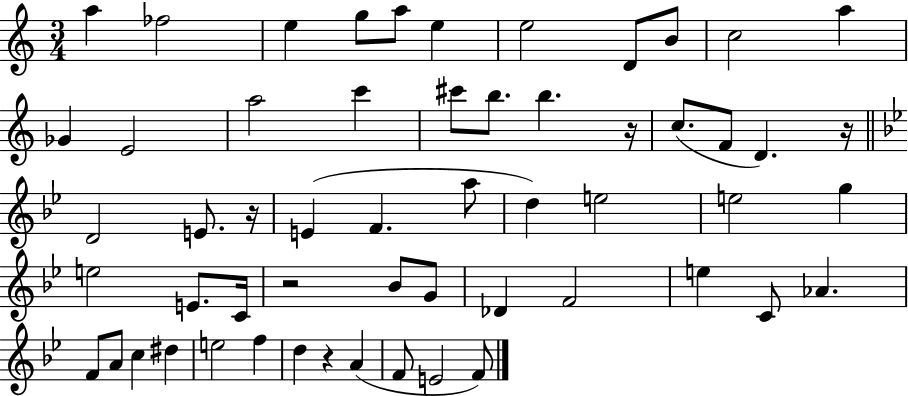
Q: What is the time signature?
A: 3/4